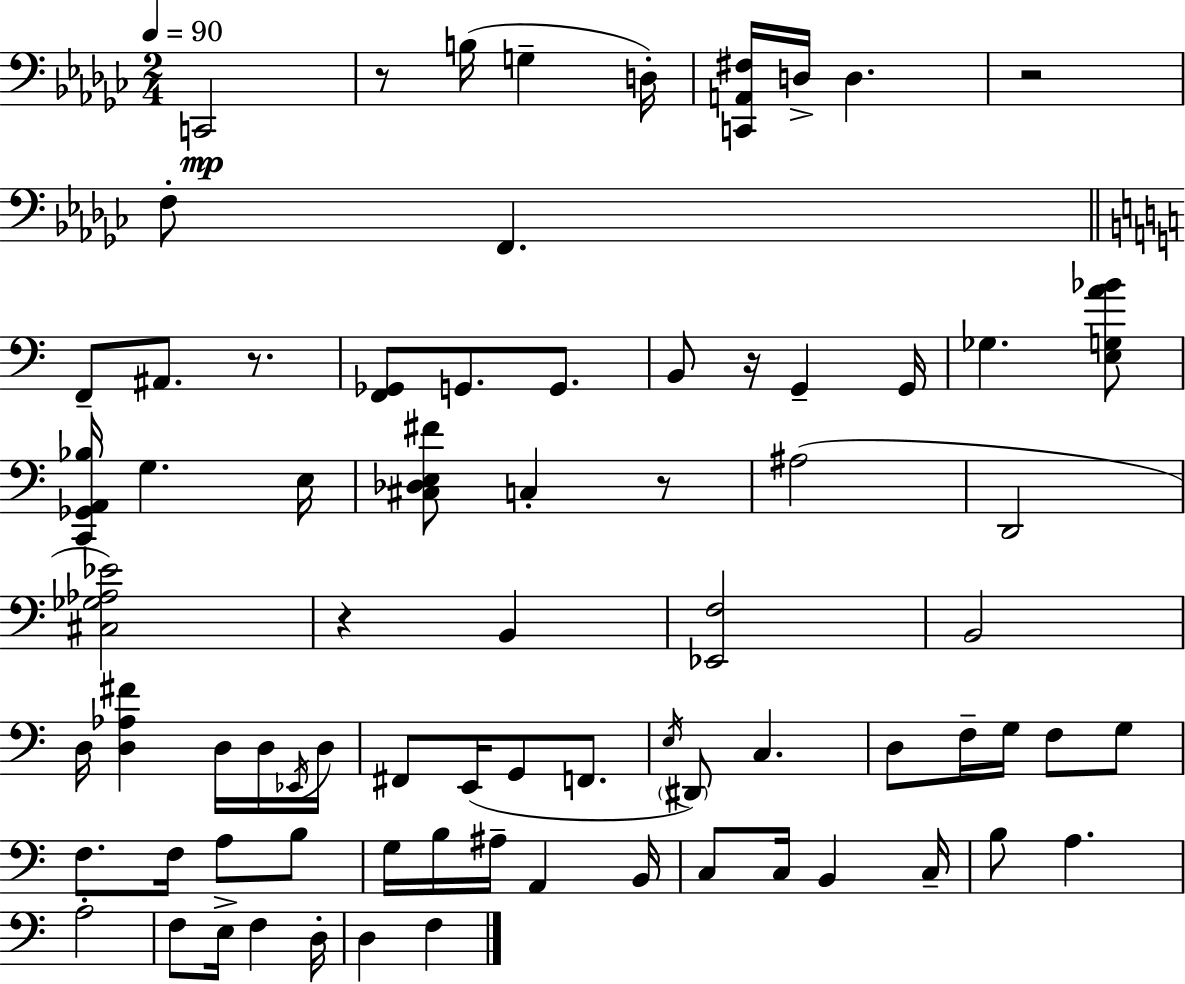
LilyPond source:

{
  \clef bass
  \numericTimeSignature
  \time 2/4
  \key ees \minor
  \tempo 4 = 90
  c,2\mp | r8 b16( g4-- d16-.) | <c, a, fis>16 d16-> d4. | r2 | \break f8-. f,4. | \bar "||" \break \key a \minor f,8-- ais,8. r8. | <f, ges,>8 g,8. g,8. | b,8 r16 g,4-- g,16 | ges4. <e g a' bes'>8 | \break <c, ges, a, bes>16 g4. e16 | <cis des e fis'>8 c4-. r8 | ais2( | d,2 | \break <cis ges aes ees'>2) | r4 b,4 | <ees, f>2 | b,2 | \break d16 <d aes fis'>4 d16 d16 \acciaccatura { ees,16 } d16 | fis,8 e,16( g,8 f,8. | \acciaccatura { e16 } \parenthesize dis,8) c4. | d8 f16-- g16 f8 g8 | \break f8. f16 a8 b8 | g16 b16 ais16-- a,4 b,16 | c8 c16 b,4 c16-- | b8 a4. | \break a2-. | f8 e16-> f4 d16-. | d4 f4 | \bar "|."
}